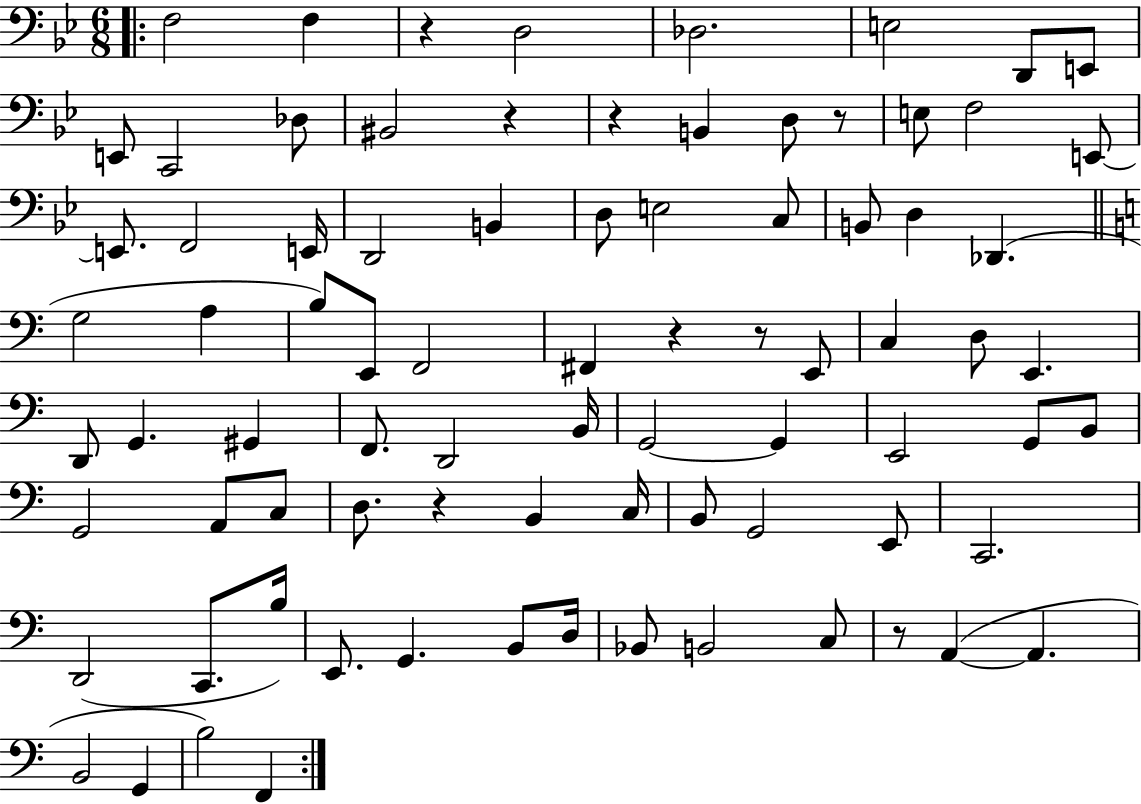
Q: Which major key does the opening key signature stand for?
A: Bb major